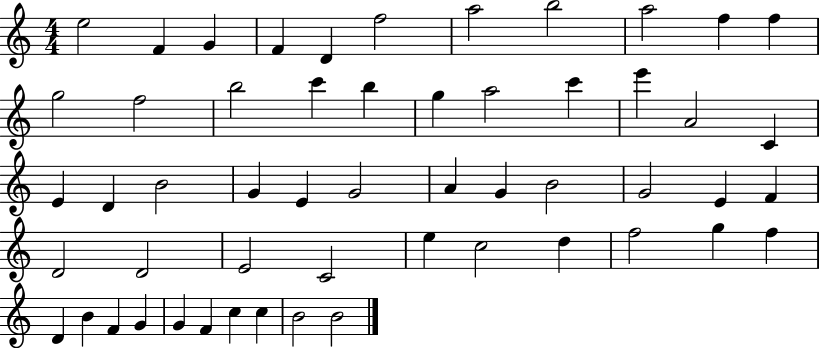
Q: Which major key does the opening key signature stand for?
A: C major